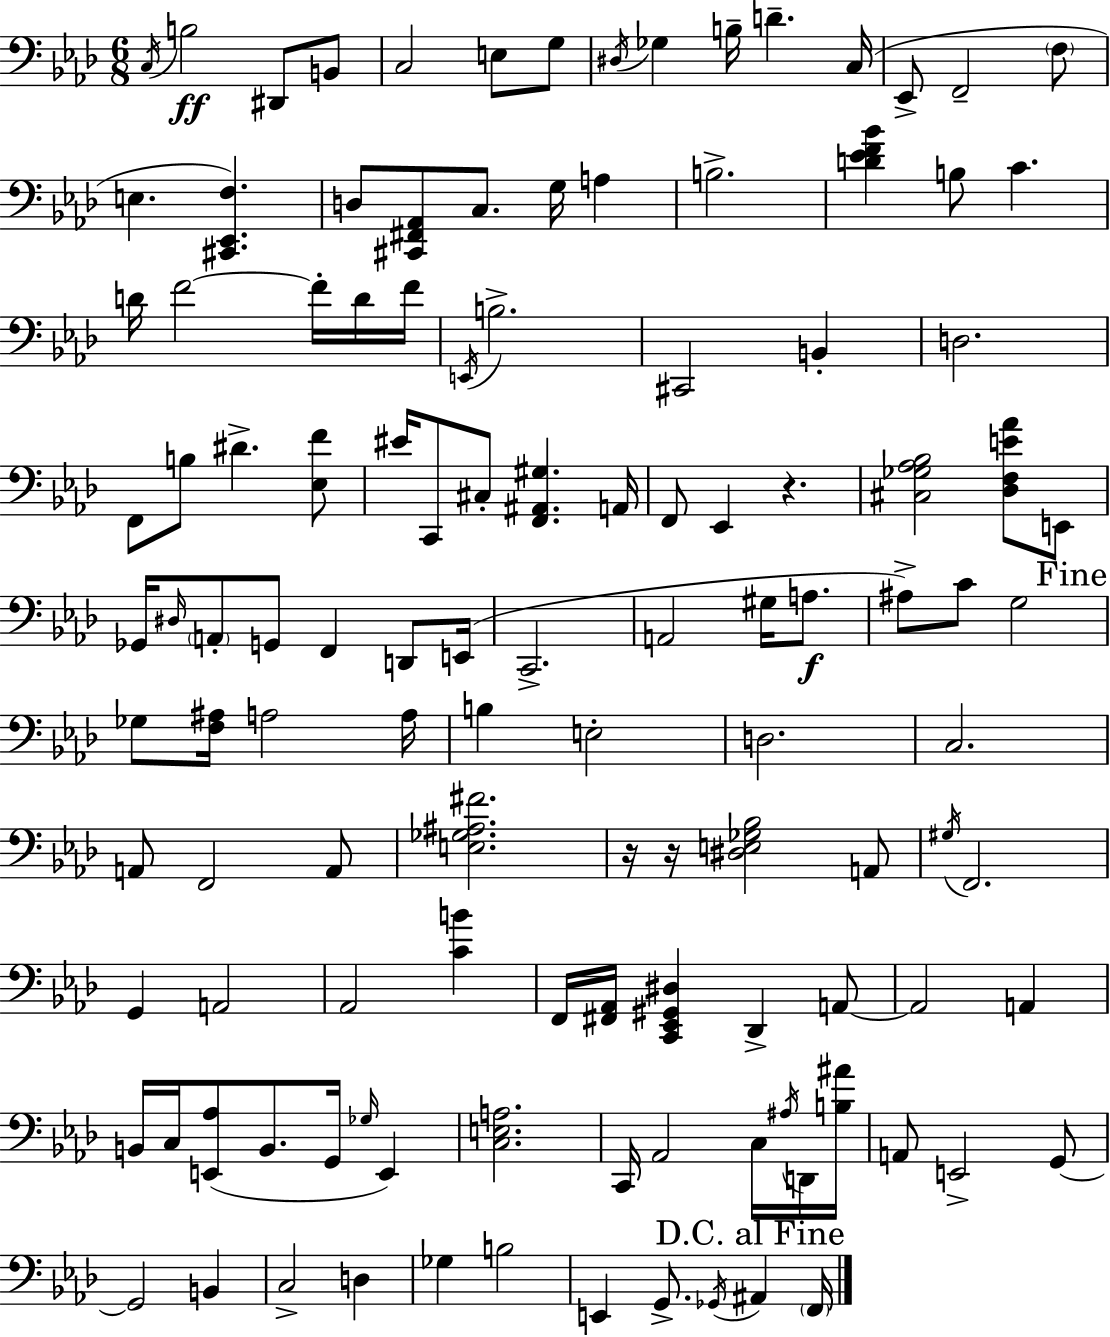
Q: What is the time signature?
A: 6/8